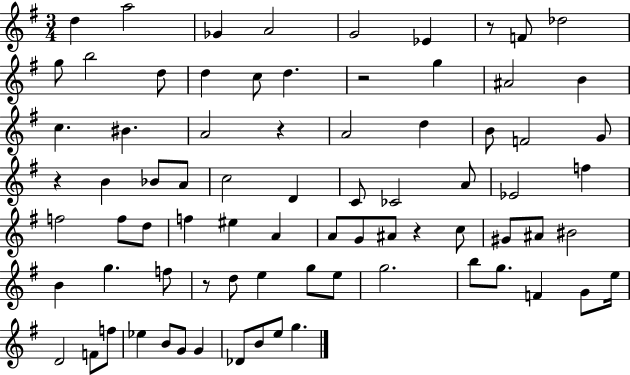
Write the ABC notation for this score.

X:1
T:
M:3/4
L:1/8
K:G
d2 a4 | _G2 A4 | G4 _E2 | z =F _d4 |
g b4 d | d2 c d3 | z4 g2 | ^A4 B2 |
c3 ^B3 | A4 z2 | A4 d2 | B =F4 G |
z2 B2 _B A | c4 D2 | C _C4 A | _E4 =f2 |
=f4 =f d | =f2 ^e2 A2 | A G ^A z2 c | ^G ^A ^B4 |
B2 g3 =f | z d e2 g e | g6 | b g3/2 =F2 G e/2 |
D4 =F =f | _e2 B G G2 | _D B e g3 |]